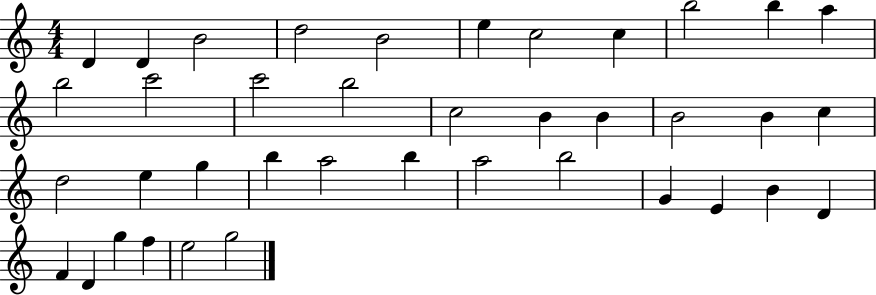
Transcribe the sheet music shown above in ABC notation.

X:1
T:
M:4/4
L:1/8
K:C
D2 D2 B4 | d4 B4 | e2 c4 c2 | b4 b2 a2 |
b4 c'4 | c'4 b4 | c4 B2 B2 | B4 B2 c2 |
d4 e2 g2 | b2 a4 b2 | a4 b4 | G2 E2 B2 D2 |
F2 D2 g2 f2 | e4 g4 |]